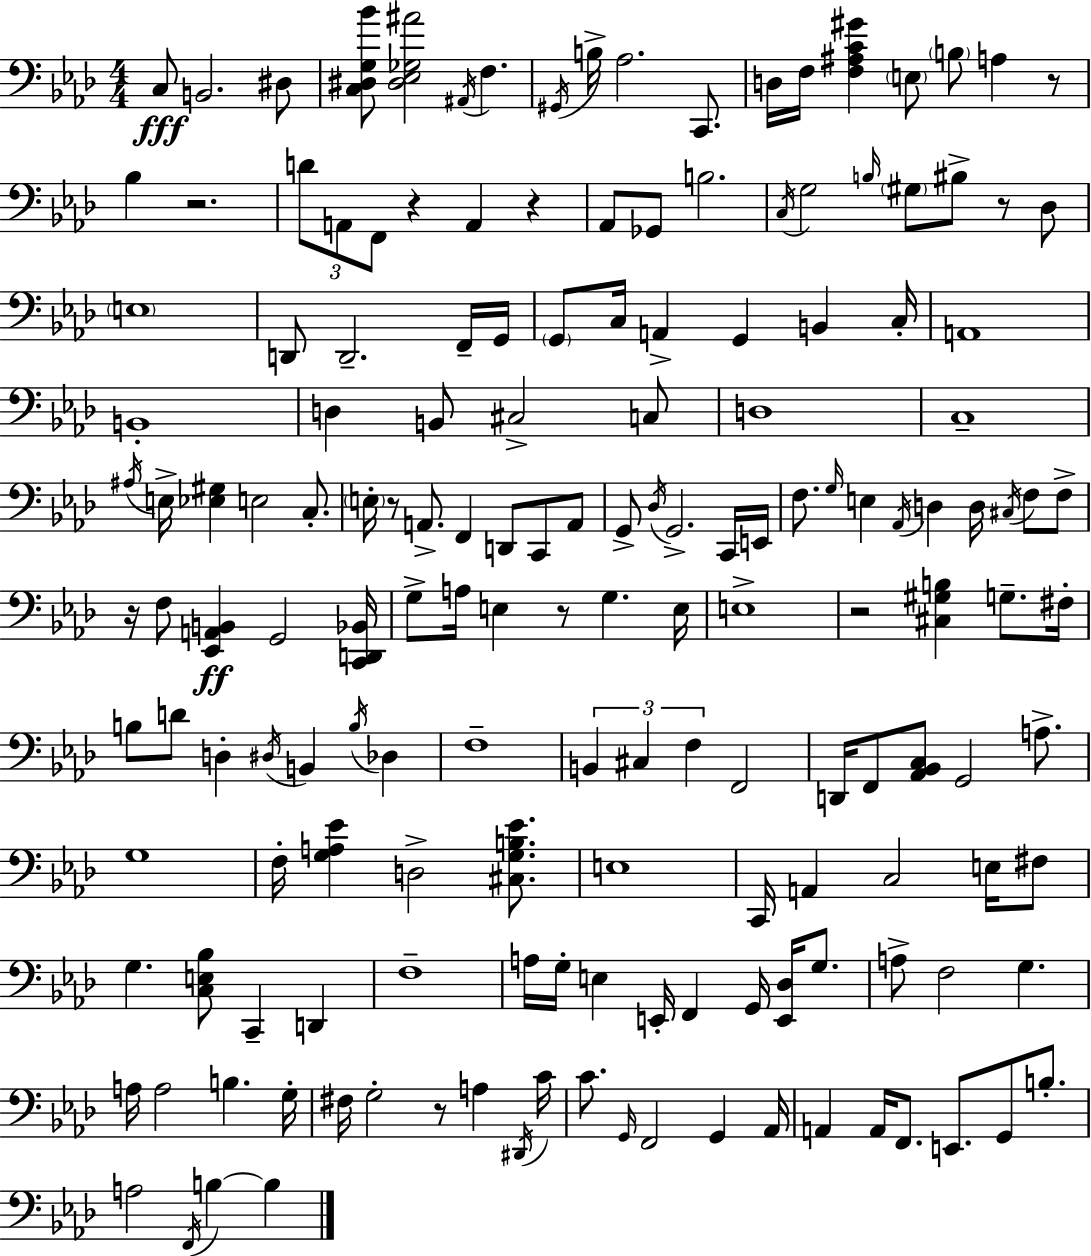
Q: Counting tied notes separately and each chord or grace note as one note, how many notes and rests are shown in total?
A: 166